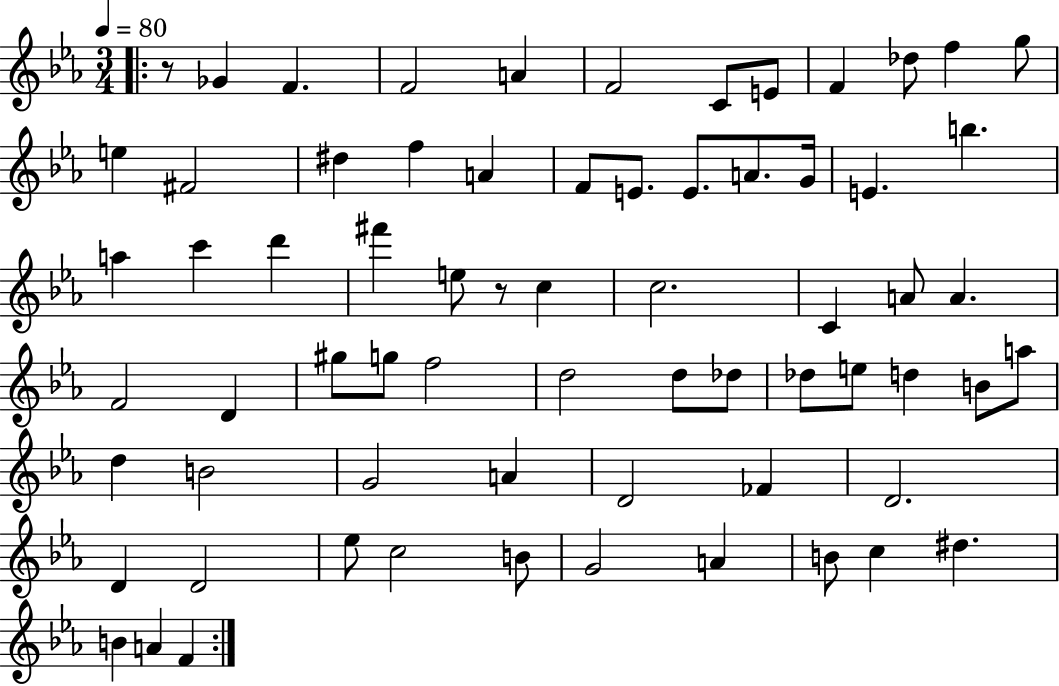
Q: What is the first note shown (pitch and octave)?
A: Gb4